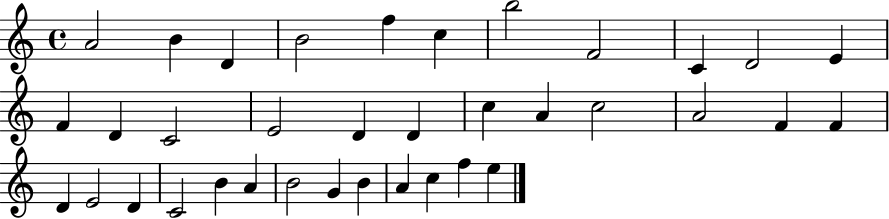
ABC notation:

X:1
T:
M:C
L:1/8
K:C
A4 B2 D2 | B4 f2 c2 | b4 F4 | C2 D4 E2 |
F2 D2 C4 | E4 D2 D2 | c2 A2 c4 | A4 F2 F2 |
D2 E4 D2 | C4 B2 A2 | B4 G2 B2 | A2 c2 f2 e2 |]